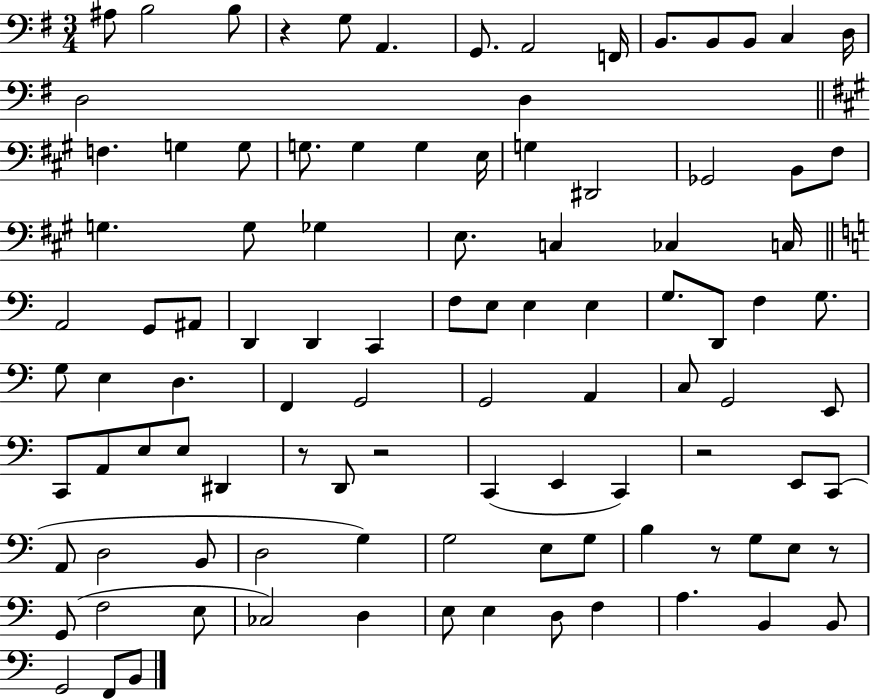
X:1
T:
M:3/4
L:1/8
K:G clef=bass
^A, B,4 B, | z2 G, A,,3 | G,,3/2 A,,4 =F,,/2 | B,,3/2 B,, B,, C,2 D,/2 |
D,4 D,2 ||
K:A clef=bass
=F,3 =G,2 =G, | =G,3/2 =G,2 =G,2 E,/2 | =G,2 ^D,,4 | _G,,4 B,, F, |
=G,3 =G, _G,2 | E,3/2 =C,2 _C,2 =C,/2 ||
K:C clef=bass
A,,4 G,, ^A,, | D,,2 D,,2 C,,2 | F, E, E,2 E,2 | G,3/2 D,, F,2 G,3/2 |
G, E,2 D,3 | F,,2 G,,4 | G,,4 A,,2 | C, G,,4 E,, |
C,, A,, E, E, ^D,,2 | z D,, z4 | (C,,2 E,,2 C,,2) | z4 E,, (C,, |
A,, D,4 B,, | D,4 G,2) | G,4 E, G, | B,2 z G, E, z |
(G,, F,4 E, | _C,4) D,2 | E, E,2 D, F,2 | A,3 B,,2 B,, |
G,,4 F,, B,, |]